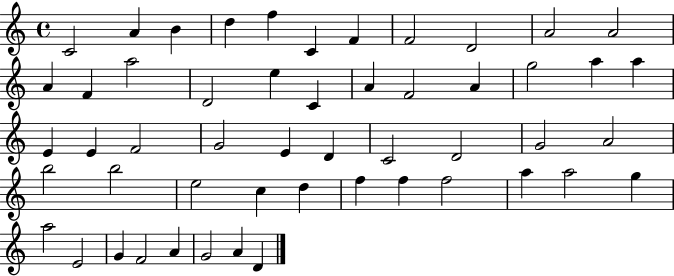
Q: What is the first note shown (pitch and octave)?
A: C4